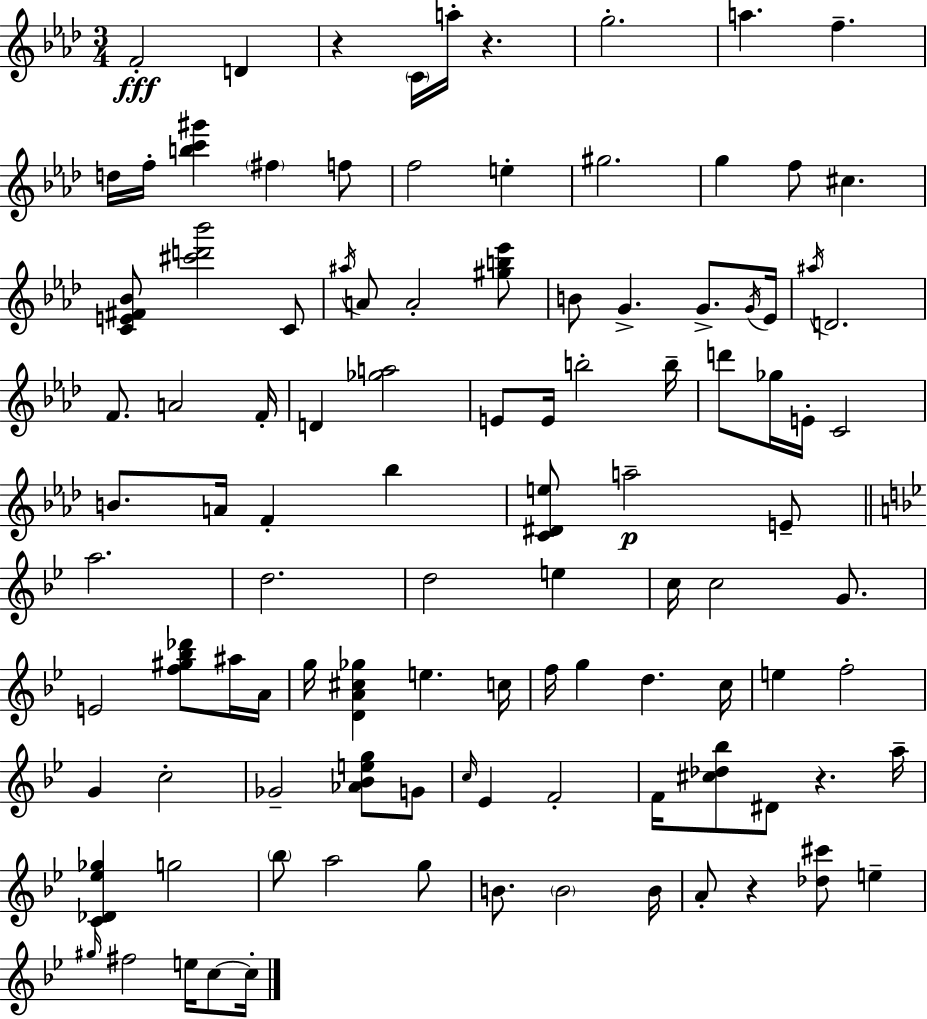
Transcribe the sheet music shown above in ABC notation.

X:1
T:
M:3/4
L:1/8
K:Fm
!fff!.F4 =D2 | z2 C/2 .=a/2 z3 | .g6 | =a3 !tenuto!f3 |
=d/2 .f/2 [=bc'^g']2 ^f2 =f | f4 .=e2 | ^g6 | g2 f ^c3 |
[C=E^FB] [^c'=d'b']4 =C | {/^a/2} =A .=A4 [^g=be'] | =B !accent!G3 !accent!G3/2 {/G/2} E/2 | {/^a/2} =D6 |
F3/2 =A4 .F/2 | =D2 [_g=a]4 | =E =E/2 .=b4 !tenuto!=b/2 | =d' _g/2 .=E/2 C4 |
=B3/2 =A/2 .F2 _b2 | [C^D=e] !p!!tenuto!=a4 !tenuto!=E ||
K:Gm
a6 | d6 | d4 =e2 | c/2 c4 G3/2 |
=E4 [f^gb_d'] ^a/2 =A/2 | g/2 [DA^c_g]2 =e3 =c/2 | f/2 g2 d3 c/2 | =e2 .f4 |
G2 .c4 | !tenuto!_G4 [_AB=e=g] =G | {c/2} E2 .F4 | F/2 [^c_db] ^D z3 !tenuto!a/2 |
[C_De_g]2 =g4 | b a4 g | =B3/2 =B4 =B/2 | .A z2 [_d^c'] !tenuto!=e2 |
{^g/2} ^f4 =e/2 c- .c/2 |]